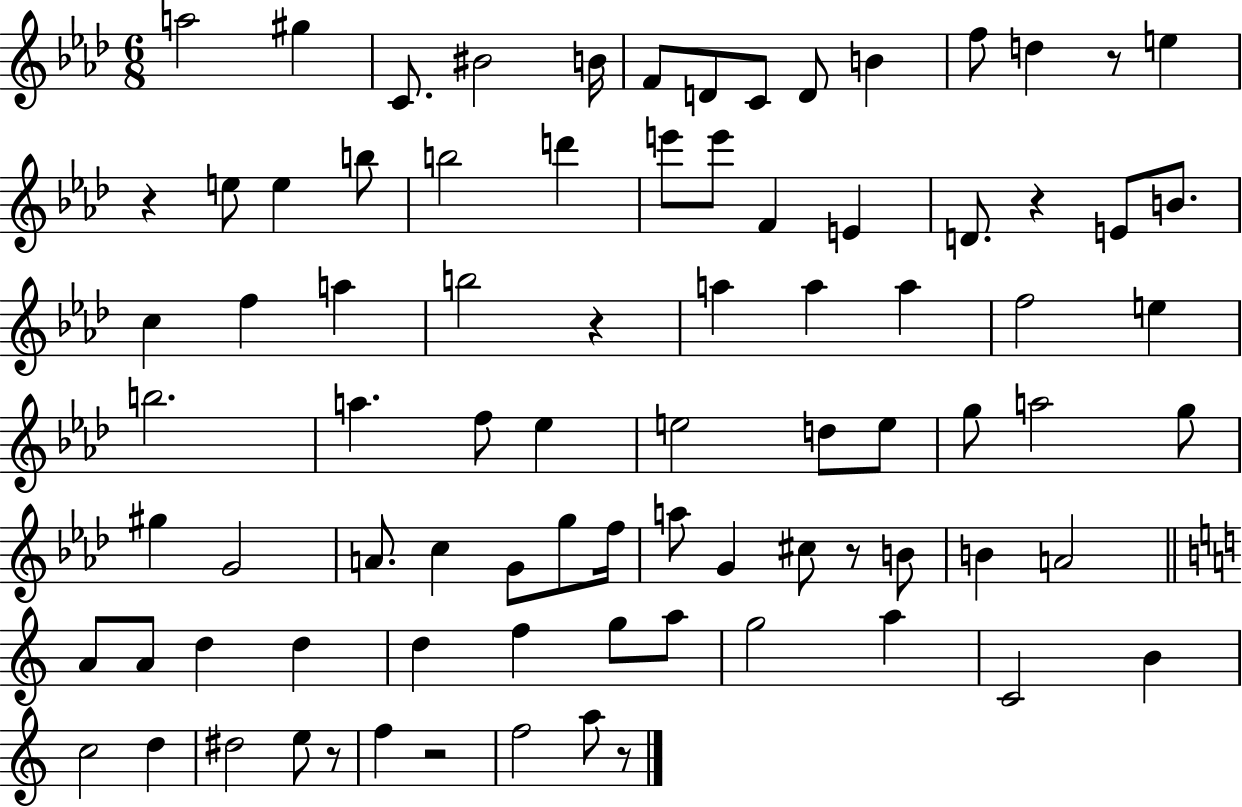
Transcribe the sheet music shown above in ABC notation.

X:1
T:
M:6/8
L:1/8
K:Ab
=a4 ^g2 | C3/2 ^B4 =B/2 | F =D C =D =B2 | f =d2 z =e2 |
z2 =e =e2 =b | =b4 =d'2 | =e' =e' F2 =E2 | =D3/2 z2 =E =B3/2 |
c2 f2 =a2 | =b4 z2 | =a2 =a2 =a2 | f4 =e2 |
=b6 | =a3 f e2 | =e4 =d =e | g =a4 g |
^g2 =G4 | =A3/2 c2 G g f/2 | =a G2 ^c z =B | =B2 =A4 ||
K:C
A A d2 d2 | d2 f2 g a | g4 a2 | C4 B2 |
c4 d2 | ^d4 e z | f2 z4 | f4 a z |]